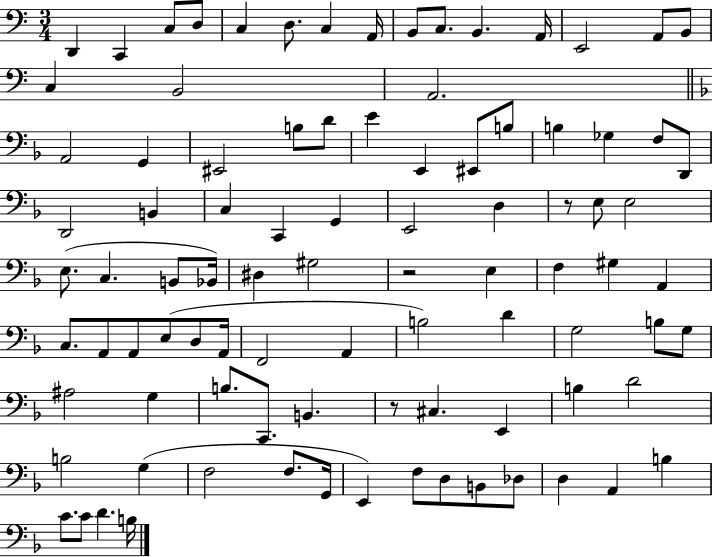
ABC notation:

X:1
T:
M:3/4
L:1/8
K:C clef=bass
D,,2 C,,2 C, D, | C,2 D,3/2 C,2 A,,/2 | B,, C,3/2 B,,3 A,,/2 | E,,4 A,, B,, |
C,2 B,,4 | A,,6 ||
K:F clef=bass
A,,4 G,,2 | ^E,,4 =B, D | E2 E,,2 ^E,, =B, | =B,2 _G,2 F, D,, |
D,,4 =B,,2 | C,2 C,,2 G,,2 | E,,4 D,2 | z E, E,4 |
(E,3/2 C,3 =B,, _B,,/2) | ^D,2 ^G,4 | z4 E,2 | F,2 ^G,2 A,,2 |
C,3/2 A,, A,, (E, D, A,,/2 | F,,4 A,,2 | =B,4) D2 | G,4 =B, G, |
^A,4 G,2 | =B,3/2 C,,3/2 =B,,3 | z ^C,3 E,,2 | =B,2 D4 |
=B,4 (G,2 | F,4 F,3/2 G,,/2 | E,,2) F, D, =B,, _D, | D,2 A,,2 =B,2 |
C3/2 C D3 =B,/2 |]